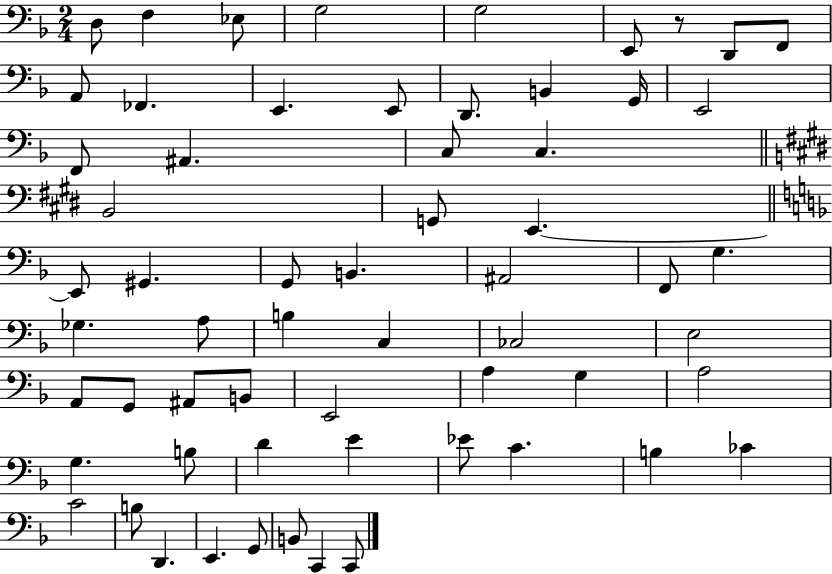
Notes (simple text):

D3/e F3/q Eb3/e G3/h G3/h E2/e R/e D2/e F2/e A2/e Fb2/q. E2/q. E2/e D2/e. B2/q G2/s E2/h F2/e A#2/q. C3/e C3/q. B2/h G2/e E2/q. E2/e G#2/q. G2/e B2/q. A#2/h F2/e G3/q. Gb3/q. A3/e B3/q C3/q Cb3/h E3/h A2/e G2/e A#2/e B2/e E2/h A3/q G3/q A3/h G3/q. B3/e D4/q E4/q Eb4/e C4/q. B3/q Cb4/q C4/h B3/e D2/q. E2/q. G2/e B2/e C2/q C2/e